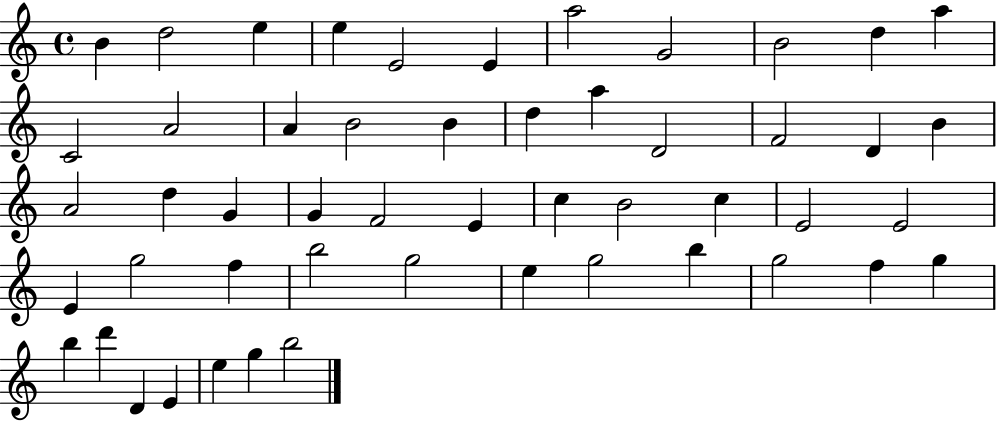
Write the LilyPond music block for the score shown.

{
  \clef treble
  \time 4/4
  \defaultTimeSignature
  \key c \major
  b'4 d''2 e''4 | e''4 e'2 e'4 | a''2 g'2 | b'2 d''4 a''4 | \break c'2 a'2 | a'4 b'2 b'4 | d''4 a''4 d'2 | f'2 d'4 b'4 | \break a'2 d''4 g'4 | g'4 f'2 e'4 | c''4 b'2 c''4 | e'2 e'2 | \break e'4 g''2 f''4 | b''2 g''2 | e''4 g''2 b''4 | g''2 f''4 g''4 | \break b''4 d'''4 d'4 e'4 | e''4 g''4 b''2 | \bar "|."
}